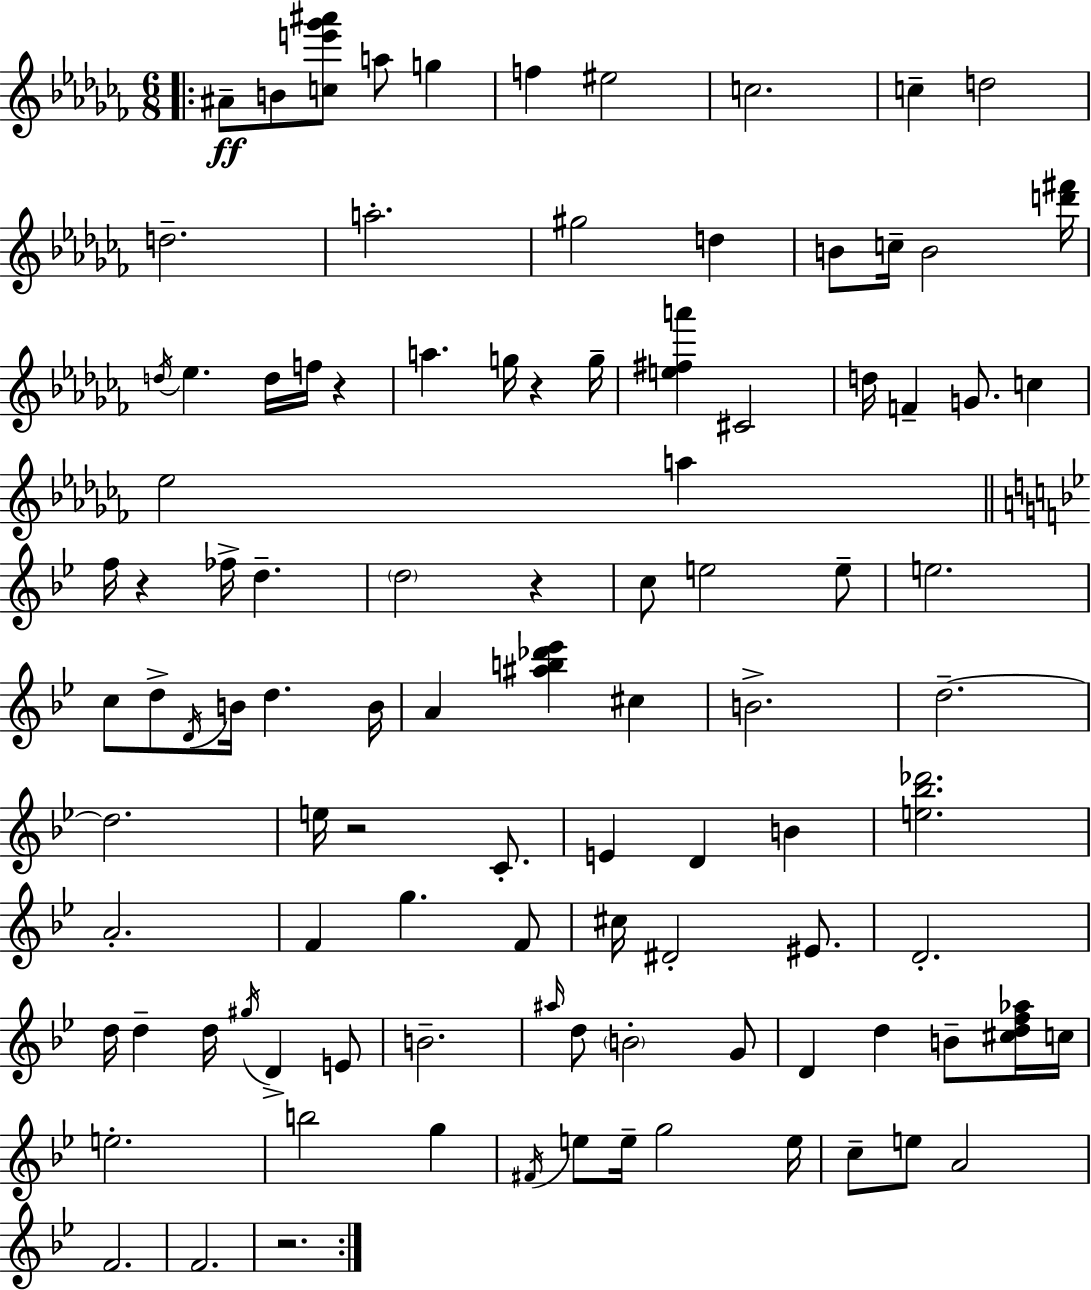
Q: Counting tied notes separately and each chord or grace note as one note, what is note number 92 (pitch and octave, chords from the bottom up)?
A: C5